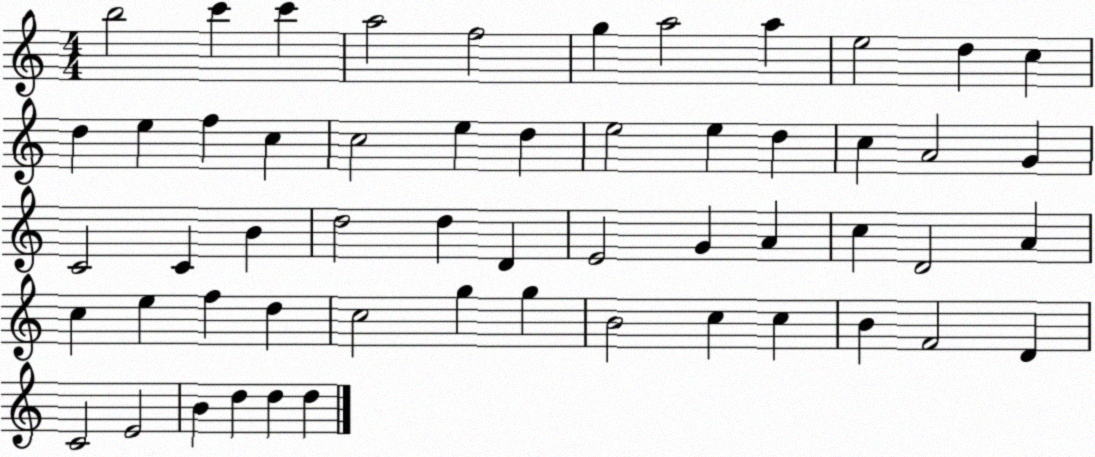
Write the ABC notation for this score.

X:1
T:
M:4/4
L:1/8
K:C
b4 c'2 c'2 | a4 f4 | g2 a4 a2 | e4 d2 c2 |
d2 e2 f2 c2 | c4 e2 d2 | e4 e2 d2 | c2 A4 G2 |
C4 C2 B2 | d4 d2 D2 | E4 G2 A2 | c2 D4 A2 |
c2 e2 f2 d2 | c4 g2 g2 | B4 c2 c2 | B2 F4 D2 |
C4 E4 | B2 d2 d2 d2 |]